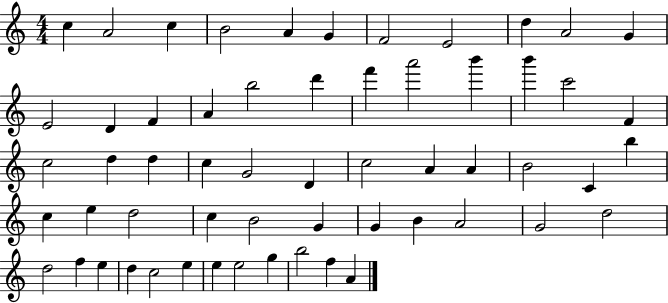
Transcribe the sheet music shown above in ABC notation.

X:1
T:
M:4/4
L:1/8
K:C
c2 A4 c2 | B4 A2 G2 | F4 E4 | d2 A4 G2 |
E4 D2 F2 | A2 b4 d'2 | f'2 a'4 b'2 | b'2 c'4 F2 |
c4 d2 d2 | c2 G4 D2 | c4 A2 A2 | B4 C2 b2 |
c2 e2 d4 | c2 B4 G2 | G2 B2 A4 | G4 d4 |
d4 f2 e2 | d2 c4 e2 | e2 e4 g2 | b4 f2 A2 |]